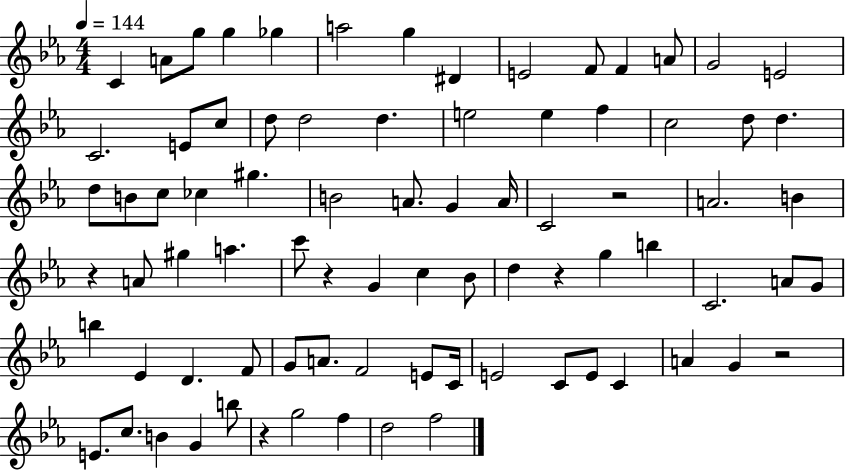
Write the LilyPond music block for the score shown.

{
  \clef treble
  \numericTimeSignature
  \time 4/4
  \key ees \major
  \tempo 4 = 144
  c'4 a'8 g''8 g''4 ges''4 | a''2 g''4 dis'4 | e'2 f'8 f'4 a'8 | g'2 e'2 | \break c'2. e'8 c''8 | d''8 d''2 d''4. | e''2 e''4 f''4 | c''2 d''8 d''4. | \break d''8 b'8 c''8 ces''4 gis''4. | b'2 a'8. g'4 a'16 | c'2 r2 | a'2. b'4 | \break r4 a'8 gis''4 a''4. | c'''8 r4 g'4 c''4 bes'8 | d''4 r4 g''4 b''4 | c'2. a'8 g'8 | \break b''4 ees'4 d'4. f'8 | g'8 a'8. f'2 e'8 c'16 | e'2 c'8 e'8 c'4 | a'4 g'4 r2 | \break e'8. c''8. b'4 g'4 b''8 | r4 g''2 f''4 | d''2 f''2 | \bar "|."
}